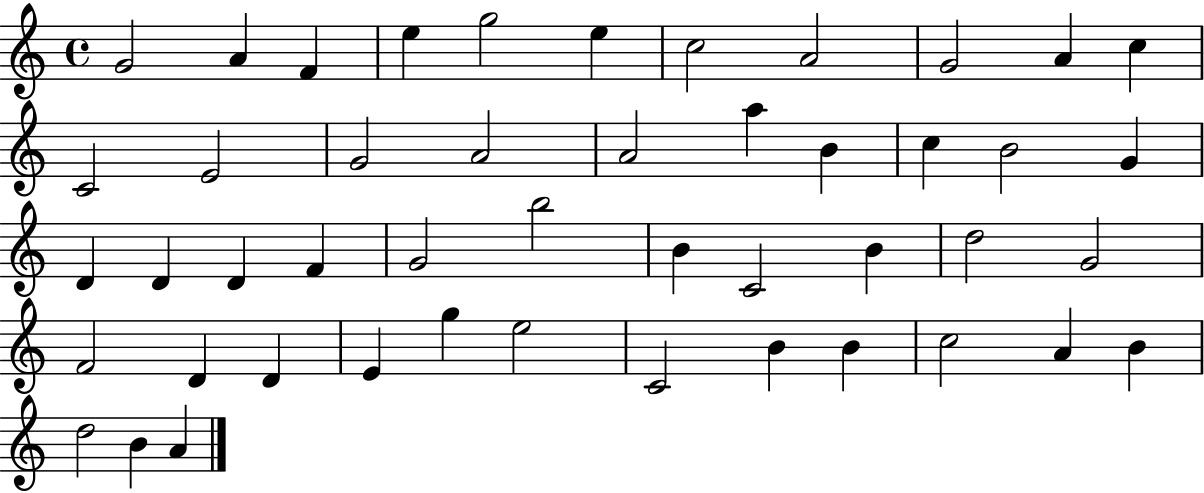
{
  \clef treble
  \time 4/4
  \defaultTimeSignature
  \key c \major
  g'2 a'4 f'4 | e''4 g''2 e''4 | c''2 a'2 | g'2 a'4 c''4 | \break c'2 e'2 | g'2 a'2 | a'2 a''4 b'4 | c''4 b'2 g'4 | \break d'4 d'4 d'4 f'4 | g'2 b''2 | b'4 c'2 b'4 | d''2 g'2 | \break f'2 d'4 d'4 | e'4 g''4 e''2 | c'2 b'4 b'4 | c''2 a'4 b'4 | \break d''2 b'4 a'4 | \bar "|."
}